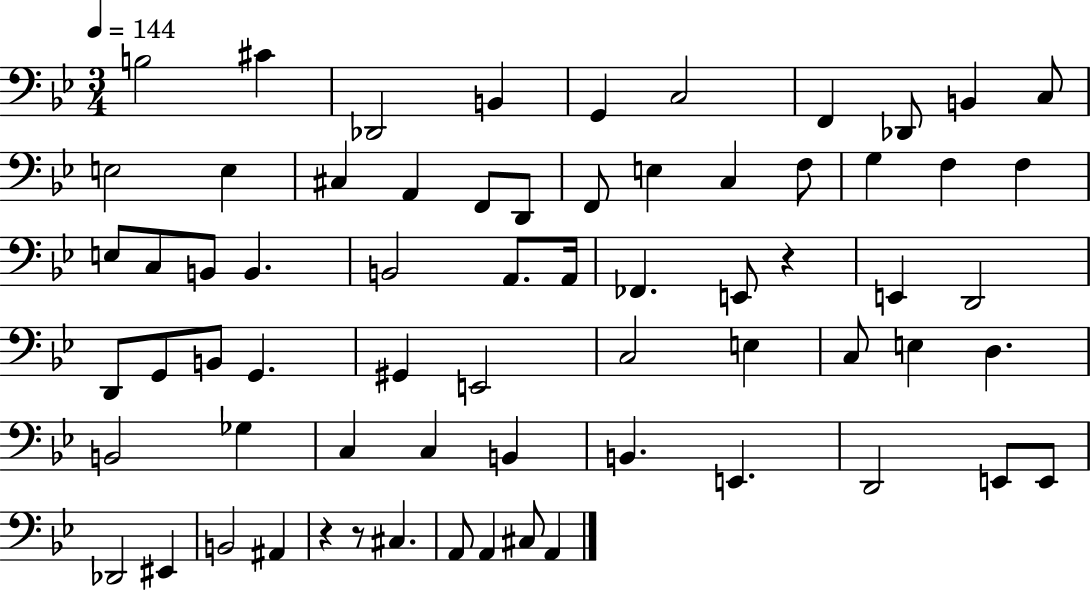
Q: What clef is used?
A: bass